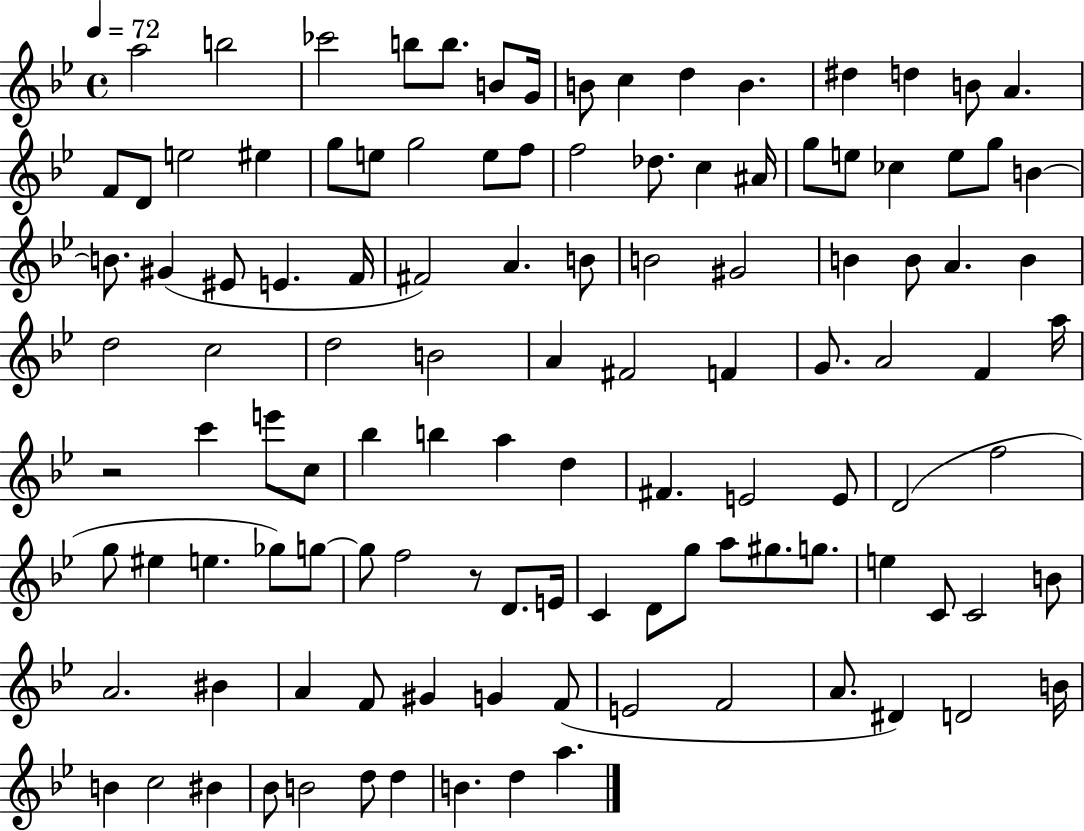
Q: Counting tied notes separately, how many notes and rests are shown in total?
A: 115